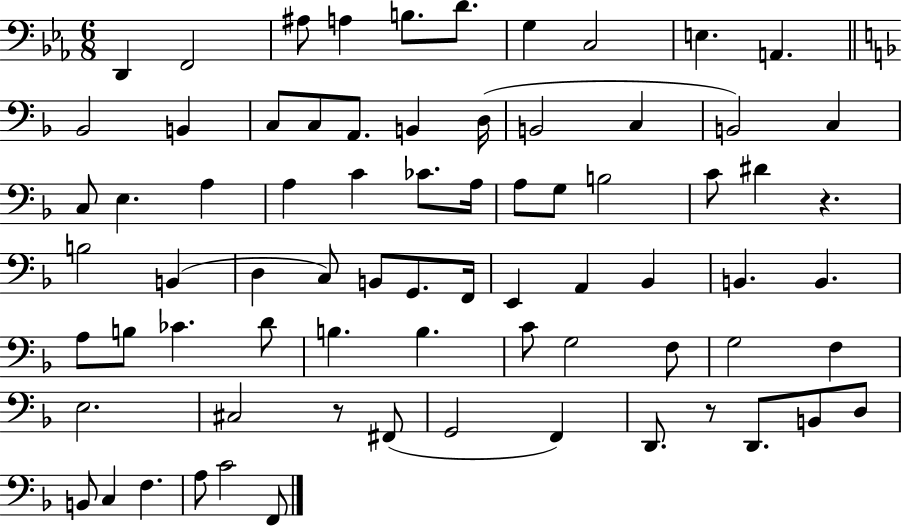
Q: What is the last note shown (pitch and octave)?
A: F2